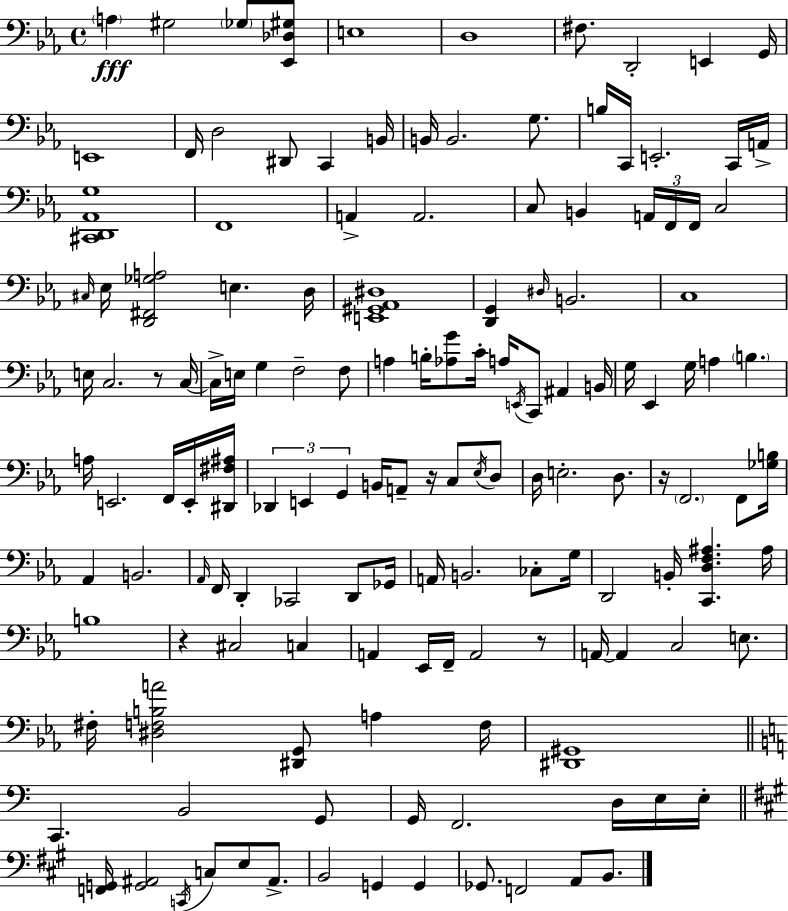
X:1
T:
M:C
L:1/8
K:Cm clef=bass
!fff!=A,2 ^G,4 _G, [E,,_D,^G,] | =E,8 | D,8 | ^F,3/2 .D,,4 =E,,2 G,,/2 |
=E,,8 | F,,/2 D,4 ^D,, C,,2 =B,,/2 | =B,,/2 =B,,6 G,3/2 | =B,/2 C,,/2 .=E,,6 C,,/2 !accent!=A,,/2 |
[^C,,D,,A,,G,]8 | F,,8 | !accent!=A,,2 =A,,6 | C, =B,,2 (3=A,,/2 F,,/2 F,,/2 C,4 |
{^C,/2} E,/2 [D,,^F,,_G,=A,]4 =E,3 D,/2 | [=E,,^G,,A,,^D,]8 | [D,,G,,]2 {^D,/2} =B,,6 | C,8 |
=E,/2 C,6 z C,/2- | !accent!C,/2 =E,/2 G,2 !tenuto!F,4 F, | =A,2 .=B,/2 [_A,G] .C/2 =A,/2 {/=E,,/2} C,, ^A,,2 =B,,/2 | G,/2 E,,2 G,/2 =A,2 =B,3 |
=A,/2 =E,,6 F,,/2 .=E,,/2 [^D,,^F,^A,]/2 | (3_D,,2 =E,,2 G,,2 =B,,/2 !tenuto!=A,, z/2 C, {/_E,/2} =D, | D,/2 .=E,6 D,3/2 | z/2 F,,6 F,, [_G,=B,]/2 |
A,,2 =B,,6 | {A,,/2} F,,/2 .D,,2 _C,,4 D,, _G,,/2 | =A,,/2 =B,,6 ._C, G,/2 | D,,4 .=B,,/2 [C,,D,F,^A,]3 ^A,/2 |
=B,8 | z2 ^C,4 =C,2 | =A,,2 E,,/2 !tenuto!F,,/2 =A,,4 z | =A,,/2- =A,,2 C,4 =E,3/2 |
.^F,/2 [^D,=F,=B,=A]4 [^D,,G,,] =A,2 =F,/2 | [^D,,^G,,]8 ||
K:Am clef=bass
C,,3 B,,4 G,, | G,,/2 F,,6 D,/2 E,/2 .E,/2 ||
K:A clef=bass
[=F,,=G,,]/2 [=G,,^A,,]4 {/=C,,/2} =C, E, !accent!^A,,3/2 | B,,4 =G,,2 =G,,2 | _G,,3/2 =F,,4 A,, B,,3/2 |]